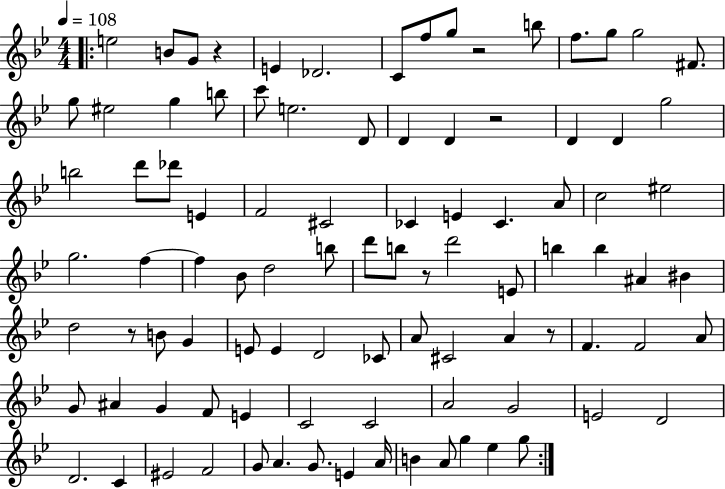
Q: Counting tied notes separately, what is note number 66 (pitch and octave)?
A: A#4